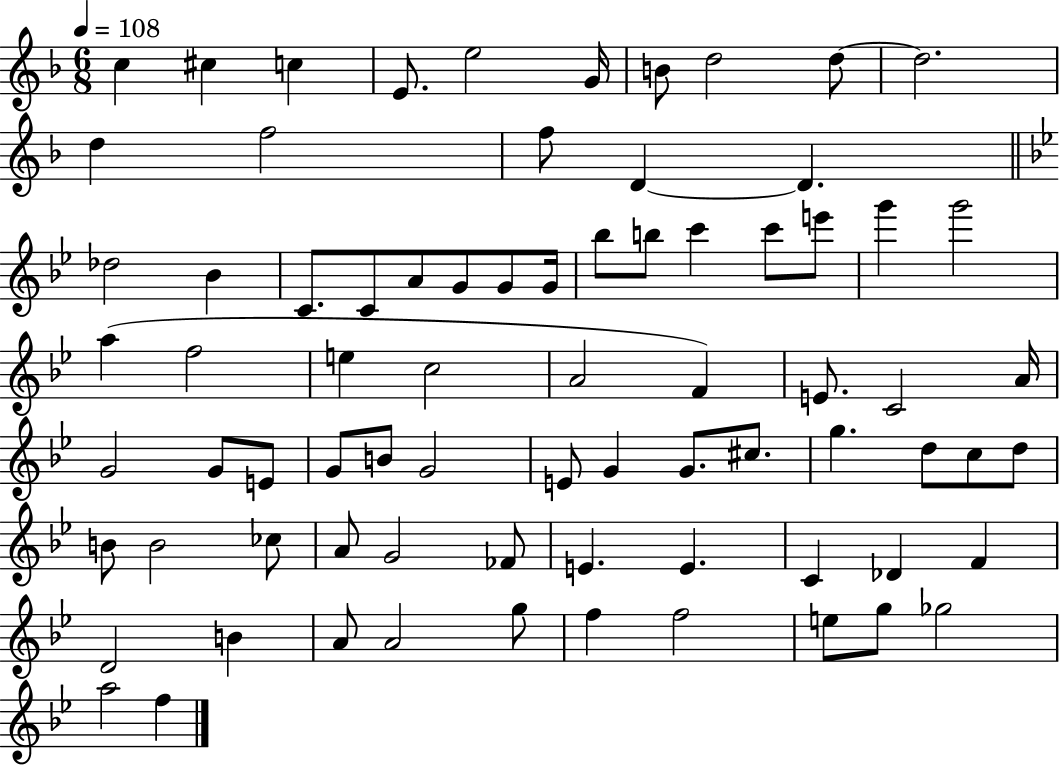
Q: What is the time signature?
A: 6/8